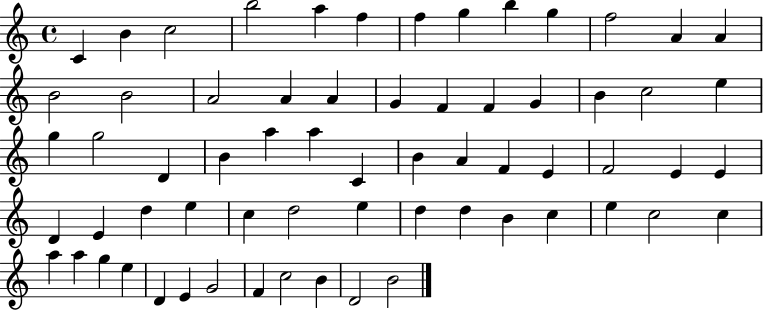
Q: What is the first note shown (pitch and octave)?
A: C4